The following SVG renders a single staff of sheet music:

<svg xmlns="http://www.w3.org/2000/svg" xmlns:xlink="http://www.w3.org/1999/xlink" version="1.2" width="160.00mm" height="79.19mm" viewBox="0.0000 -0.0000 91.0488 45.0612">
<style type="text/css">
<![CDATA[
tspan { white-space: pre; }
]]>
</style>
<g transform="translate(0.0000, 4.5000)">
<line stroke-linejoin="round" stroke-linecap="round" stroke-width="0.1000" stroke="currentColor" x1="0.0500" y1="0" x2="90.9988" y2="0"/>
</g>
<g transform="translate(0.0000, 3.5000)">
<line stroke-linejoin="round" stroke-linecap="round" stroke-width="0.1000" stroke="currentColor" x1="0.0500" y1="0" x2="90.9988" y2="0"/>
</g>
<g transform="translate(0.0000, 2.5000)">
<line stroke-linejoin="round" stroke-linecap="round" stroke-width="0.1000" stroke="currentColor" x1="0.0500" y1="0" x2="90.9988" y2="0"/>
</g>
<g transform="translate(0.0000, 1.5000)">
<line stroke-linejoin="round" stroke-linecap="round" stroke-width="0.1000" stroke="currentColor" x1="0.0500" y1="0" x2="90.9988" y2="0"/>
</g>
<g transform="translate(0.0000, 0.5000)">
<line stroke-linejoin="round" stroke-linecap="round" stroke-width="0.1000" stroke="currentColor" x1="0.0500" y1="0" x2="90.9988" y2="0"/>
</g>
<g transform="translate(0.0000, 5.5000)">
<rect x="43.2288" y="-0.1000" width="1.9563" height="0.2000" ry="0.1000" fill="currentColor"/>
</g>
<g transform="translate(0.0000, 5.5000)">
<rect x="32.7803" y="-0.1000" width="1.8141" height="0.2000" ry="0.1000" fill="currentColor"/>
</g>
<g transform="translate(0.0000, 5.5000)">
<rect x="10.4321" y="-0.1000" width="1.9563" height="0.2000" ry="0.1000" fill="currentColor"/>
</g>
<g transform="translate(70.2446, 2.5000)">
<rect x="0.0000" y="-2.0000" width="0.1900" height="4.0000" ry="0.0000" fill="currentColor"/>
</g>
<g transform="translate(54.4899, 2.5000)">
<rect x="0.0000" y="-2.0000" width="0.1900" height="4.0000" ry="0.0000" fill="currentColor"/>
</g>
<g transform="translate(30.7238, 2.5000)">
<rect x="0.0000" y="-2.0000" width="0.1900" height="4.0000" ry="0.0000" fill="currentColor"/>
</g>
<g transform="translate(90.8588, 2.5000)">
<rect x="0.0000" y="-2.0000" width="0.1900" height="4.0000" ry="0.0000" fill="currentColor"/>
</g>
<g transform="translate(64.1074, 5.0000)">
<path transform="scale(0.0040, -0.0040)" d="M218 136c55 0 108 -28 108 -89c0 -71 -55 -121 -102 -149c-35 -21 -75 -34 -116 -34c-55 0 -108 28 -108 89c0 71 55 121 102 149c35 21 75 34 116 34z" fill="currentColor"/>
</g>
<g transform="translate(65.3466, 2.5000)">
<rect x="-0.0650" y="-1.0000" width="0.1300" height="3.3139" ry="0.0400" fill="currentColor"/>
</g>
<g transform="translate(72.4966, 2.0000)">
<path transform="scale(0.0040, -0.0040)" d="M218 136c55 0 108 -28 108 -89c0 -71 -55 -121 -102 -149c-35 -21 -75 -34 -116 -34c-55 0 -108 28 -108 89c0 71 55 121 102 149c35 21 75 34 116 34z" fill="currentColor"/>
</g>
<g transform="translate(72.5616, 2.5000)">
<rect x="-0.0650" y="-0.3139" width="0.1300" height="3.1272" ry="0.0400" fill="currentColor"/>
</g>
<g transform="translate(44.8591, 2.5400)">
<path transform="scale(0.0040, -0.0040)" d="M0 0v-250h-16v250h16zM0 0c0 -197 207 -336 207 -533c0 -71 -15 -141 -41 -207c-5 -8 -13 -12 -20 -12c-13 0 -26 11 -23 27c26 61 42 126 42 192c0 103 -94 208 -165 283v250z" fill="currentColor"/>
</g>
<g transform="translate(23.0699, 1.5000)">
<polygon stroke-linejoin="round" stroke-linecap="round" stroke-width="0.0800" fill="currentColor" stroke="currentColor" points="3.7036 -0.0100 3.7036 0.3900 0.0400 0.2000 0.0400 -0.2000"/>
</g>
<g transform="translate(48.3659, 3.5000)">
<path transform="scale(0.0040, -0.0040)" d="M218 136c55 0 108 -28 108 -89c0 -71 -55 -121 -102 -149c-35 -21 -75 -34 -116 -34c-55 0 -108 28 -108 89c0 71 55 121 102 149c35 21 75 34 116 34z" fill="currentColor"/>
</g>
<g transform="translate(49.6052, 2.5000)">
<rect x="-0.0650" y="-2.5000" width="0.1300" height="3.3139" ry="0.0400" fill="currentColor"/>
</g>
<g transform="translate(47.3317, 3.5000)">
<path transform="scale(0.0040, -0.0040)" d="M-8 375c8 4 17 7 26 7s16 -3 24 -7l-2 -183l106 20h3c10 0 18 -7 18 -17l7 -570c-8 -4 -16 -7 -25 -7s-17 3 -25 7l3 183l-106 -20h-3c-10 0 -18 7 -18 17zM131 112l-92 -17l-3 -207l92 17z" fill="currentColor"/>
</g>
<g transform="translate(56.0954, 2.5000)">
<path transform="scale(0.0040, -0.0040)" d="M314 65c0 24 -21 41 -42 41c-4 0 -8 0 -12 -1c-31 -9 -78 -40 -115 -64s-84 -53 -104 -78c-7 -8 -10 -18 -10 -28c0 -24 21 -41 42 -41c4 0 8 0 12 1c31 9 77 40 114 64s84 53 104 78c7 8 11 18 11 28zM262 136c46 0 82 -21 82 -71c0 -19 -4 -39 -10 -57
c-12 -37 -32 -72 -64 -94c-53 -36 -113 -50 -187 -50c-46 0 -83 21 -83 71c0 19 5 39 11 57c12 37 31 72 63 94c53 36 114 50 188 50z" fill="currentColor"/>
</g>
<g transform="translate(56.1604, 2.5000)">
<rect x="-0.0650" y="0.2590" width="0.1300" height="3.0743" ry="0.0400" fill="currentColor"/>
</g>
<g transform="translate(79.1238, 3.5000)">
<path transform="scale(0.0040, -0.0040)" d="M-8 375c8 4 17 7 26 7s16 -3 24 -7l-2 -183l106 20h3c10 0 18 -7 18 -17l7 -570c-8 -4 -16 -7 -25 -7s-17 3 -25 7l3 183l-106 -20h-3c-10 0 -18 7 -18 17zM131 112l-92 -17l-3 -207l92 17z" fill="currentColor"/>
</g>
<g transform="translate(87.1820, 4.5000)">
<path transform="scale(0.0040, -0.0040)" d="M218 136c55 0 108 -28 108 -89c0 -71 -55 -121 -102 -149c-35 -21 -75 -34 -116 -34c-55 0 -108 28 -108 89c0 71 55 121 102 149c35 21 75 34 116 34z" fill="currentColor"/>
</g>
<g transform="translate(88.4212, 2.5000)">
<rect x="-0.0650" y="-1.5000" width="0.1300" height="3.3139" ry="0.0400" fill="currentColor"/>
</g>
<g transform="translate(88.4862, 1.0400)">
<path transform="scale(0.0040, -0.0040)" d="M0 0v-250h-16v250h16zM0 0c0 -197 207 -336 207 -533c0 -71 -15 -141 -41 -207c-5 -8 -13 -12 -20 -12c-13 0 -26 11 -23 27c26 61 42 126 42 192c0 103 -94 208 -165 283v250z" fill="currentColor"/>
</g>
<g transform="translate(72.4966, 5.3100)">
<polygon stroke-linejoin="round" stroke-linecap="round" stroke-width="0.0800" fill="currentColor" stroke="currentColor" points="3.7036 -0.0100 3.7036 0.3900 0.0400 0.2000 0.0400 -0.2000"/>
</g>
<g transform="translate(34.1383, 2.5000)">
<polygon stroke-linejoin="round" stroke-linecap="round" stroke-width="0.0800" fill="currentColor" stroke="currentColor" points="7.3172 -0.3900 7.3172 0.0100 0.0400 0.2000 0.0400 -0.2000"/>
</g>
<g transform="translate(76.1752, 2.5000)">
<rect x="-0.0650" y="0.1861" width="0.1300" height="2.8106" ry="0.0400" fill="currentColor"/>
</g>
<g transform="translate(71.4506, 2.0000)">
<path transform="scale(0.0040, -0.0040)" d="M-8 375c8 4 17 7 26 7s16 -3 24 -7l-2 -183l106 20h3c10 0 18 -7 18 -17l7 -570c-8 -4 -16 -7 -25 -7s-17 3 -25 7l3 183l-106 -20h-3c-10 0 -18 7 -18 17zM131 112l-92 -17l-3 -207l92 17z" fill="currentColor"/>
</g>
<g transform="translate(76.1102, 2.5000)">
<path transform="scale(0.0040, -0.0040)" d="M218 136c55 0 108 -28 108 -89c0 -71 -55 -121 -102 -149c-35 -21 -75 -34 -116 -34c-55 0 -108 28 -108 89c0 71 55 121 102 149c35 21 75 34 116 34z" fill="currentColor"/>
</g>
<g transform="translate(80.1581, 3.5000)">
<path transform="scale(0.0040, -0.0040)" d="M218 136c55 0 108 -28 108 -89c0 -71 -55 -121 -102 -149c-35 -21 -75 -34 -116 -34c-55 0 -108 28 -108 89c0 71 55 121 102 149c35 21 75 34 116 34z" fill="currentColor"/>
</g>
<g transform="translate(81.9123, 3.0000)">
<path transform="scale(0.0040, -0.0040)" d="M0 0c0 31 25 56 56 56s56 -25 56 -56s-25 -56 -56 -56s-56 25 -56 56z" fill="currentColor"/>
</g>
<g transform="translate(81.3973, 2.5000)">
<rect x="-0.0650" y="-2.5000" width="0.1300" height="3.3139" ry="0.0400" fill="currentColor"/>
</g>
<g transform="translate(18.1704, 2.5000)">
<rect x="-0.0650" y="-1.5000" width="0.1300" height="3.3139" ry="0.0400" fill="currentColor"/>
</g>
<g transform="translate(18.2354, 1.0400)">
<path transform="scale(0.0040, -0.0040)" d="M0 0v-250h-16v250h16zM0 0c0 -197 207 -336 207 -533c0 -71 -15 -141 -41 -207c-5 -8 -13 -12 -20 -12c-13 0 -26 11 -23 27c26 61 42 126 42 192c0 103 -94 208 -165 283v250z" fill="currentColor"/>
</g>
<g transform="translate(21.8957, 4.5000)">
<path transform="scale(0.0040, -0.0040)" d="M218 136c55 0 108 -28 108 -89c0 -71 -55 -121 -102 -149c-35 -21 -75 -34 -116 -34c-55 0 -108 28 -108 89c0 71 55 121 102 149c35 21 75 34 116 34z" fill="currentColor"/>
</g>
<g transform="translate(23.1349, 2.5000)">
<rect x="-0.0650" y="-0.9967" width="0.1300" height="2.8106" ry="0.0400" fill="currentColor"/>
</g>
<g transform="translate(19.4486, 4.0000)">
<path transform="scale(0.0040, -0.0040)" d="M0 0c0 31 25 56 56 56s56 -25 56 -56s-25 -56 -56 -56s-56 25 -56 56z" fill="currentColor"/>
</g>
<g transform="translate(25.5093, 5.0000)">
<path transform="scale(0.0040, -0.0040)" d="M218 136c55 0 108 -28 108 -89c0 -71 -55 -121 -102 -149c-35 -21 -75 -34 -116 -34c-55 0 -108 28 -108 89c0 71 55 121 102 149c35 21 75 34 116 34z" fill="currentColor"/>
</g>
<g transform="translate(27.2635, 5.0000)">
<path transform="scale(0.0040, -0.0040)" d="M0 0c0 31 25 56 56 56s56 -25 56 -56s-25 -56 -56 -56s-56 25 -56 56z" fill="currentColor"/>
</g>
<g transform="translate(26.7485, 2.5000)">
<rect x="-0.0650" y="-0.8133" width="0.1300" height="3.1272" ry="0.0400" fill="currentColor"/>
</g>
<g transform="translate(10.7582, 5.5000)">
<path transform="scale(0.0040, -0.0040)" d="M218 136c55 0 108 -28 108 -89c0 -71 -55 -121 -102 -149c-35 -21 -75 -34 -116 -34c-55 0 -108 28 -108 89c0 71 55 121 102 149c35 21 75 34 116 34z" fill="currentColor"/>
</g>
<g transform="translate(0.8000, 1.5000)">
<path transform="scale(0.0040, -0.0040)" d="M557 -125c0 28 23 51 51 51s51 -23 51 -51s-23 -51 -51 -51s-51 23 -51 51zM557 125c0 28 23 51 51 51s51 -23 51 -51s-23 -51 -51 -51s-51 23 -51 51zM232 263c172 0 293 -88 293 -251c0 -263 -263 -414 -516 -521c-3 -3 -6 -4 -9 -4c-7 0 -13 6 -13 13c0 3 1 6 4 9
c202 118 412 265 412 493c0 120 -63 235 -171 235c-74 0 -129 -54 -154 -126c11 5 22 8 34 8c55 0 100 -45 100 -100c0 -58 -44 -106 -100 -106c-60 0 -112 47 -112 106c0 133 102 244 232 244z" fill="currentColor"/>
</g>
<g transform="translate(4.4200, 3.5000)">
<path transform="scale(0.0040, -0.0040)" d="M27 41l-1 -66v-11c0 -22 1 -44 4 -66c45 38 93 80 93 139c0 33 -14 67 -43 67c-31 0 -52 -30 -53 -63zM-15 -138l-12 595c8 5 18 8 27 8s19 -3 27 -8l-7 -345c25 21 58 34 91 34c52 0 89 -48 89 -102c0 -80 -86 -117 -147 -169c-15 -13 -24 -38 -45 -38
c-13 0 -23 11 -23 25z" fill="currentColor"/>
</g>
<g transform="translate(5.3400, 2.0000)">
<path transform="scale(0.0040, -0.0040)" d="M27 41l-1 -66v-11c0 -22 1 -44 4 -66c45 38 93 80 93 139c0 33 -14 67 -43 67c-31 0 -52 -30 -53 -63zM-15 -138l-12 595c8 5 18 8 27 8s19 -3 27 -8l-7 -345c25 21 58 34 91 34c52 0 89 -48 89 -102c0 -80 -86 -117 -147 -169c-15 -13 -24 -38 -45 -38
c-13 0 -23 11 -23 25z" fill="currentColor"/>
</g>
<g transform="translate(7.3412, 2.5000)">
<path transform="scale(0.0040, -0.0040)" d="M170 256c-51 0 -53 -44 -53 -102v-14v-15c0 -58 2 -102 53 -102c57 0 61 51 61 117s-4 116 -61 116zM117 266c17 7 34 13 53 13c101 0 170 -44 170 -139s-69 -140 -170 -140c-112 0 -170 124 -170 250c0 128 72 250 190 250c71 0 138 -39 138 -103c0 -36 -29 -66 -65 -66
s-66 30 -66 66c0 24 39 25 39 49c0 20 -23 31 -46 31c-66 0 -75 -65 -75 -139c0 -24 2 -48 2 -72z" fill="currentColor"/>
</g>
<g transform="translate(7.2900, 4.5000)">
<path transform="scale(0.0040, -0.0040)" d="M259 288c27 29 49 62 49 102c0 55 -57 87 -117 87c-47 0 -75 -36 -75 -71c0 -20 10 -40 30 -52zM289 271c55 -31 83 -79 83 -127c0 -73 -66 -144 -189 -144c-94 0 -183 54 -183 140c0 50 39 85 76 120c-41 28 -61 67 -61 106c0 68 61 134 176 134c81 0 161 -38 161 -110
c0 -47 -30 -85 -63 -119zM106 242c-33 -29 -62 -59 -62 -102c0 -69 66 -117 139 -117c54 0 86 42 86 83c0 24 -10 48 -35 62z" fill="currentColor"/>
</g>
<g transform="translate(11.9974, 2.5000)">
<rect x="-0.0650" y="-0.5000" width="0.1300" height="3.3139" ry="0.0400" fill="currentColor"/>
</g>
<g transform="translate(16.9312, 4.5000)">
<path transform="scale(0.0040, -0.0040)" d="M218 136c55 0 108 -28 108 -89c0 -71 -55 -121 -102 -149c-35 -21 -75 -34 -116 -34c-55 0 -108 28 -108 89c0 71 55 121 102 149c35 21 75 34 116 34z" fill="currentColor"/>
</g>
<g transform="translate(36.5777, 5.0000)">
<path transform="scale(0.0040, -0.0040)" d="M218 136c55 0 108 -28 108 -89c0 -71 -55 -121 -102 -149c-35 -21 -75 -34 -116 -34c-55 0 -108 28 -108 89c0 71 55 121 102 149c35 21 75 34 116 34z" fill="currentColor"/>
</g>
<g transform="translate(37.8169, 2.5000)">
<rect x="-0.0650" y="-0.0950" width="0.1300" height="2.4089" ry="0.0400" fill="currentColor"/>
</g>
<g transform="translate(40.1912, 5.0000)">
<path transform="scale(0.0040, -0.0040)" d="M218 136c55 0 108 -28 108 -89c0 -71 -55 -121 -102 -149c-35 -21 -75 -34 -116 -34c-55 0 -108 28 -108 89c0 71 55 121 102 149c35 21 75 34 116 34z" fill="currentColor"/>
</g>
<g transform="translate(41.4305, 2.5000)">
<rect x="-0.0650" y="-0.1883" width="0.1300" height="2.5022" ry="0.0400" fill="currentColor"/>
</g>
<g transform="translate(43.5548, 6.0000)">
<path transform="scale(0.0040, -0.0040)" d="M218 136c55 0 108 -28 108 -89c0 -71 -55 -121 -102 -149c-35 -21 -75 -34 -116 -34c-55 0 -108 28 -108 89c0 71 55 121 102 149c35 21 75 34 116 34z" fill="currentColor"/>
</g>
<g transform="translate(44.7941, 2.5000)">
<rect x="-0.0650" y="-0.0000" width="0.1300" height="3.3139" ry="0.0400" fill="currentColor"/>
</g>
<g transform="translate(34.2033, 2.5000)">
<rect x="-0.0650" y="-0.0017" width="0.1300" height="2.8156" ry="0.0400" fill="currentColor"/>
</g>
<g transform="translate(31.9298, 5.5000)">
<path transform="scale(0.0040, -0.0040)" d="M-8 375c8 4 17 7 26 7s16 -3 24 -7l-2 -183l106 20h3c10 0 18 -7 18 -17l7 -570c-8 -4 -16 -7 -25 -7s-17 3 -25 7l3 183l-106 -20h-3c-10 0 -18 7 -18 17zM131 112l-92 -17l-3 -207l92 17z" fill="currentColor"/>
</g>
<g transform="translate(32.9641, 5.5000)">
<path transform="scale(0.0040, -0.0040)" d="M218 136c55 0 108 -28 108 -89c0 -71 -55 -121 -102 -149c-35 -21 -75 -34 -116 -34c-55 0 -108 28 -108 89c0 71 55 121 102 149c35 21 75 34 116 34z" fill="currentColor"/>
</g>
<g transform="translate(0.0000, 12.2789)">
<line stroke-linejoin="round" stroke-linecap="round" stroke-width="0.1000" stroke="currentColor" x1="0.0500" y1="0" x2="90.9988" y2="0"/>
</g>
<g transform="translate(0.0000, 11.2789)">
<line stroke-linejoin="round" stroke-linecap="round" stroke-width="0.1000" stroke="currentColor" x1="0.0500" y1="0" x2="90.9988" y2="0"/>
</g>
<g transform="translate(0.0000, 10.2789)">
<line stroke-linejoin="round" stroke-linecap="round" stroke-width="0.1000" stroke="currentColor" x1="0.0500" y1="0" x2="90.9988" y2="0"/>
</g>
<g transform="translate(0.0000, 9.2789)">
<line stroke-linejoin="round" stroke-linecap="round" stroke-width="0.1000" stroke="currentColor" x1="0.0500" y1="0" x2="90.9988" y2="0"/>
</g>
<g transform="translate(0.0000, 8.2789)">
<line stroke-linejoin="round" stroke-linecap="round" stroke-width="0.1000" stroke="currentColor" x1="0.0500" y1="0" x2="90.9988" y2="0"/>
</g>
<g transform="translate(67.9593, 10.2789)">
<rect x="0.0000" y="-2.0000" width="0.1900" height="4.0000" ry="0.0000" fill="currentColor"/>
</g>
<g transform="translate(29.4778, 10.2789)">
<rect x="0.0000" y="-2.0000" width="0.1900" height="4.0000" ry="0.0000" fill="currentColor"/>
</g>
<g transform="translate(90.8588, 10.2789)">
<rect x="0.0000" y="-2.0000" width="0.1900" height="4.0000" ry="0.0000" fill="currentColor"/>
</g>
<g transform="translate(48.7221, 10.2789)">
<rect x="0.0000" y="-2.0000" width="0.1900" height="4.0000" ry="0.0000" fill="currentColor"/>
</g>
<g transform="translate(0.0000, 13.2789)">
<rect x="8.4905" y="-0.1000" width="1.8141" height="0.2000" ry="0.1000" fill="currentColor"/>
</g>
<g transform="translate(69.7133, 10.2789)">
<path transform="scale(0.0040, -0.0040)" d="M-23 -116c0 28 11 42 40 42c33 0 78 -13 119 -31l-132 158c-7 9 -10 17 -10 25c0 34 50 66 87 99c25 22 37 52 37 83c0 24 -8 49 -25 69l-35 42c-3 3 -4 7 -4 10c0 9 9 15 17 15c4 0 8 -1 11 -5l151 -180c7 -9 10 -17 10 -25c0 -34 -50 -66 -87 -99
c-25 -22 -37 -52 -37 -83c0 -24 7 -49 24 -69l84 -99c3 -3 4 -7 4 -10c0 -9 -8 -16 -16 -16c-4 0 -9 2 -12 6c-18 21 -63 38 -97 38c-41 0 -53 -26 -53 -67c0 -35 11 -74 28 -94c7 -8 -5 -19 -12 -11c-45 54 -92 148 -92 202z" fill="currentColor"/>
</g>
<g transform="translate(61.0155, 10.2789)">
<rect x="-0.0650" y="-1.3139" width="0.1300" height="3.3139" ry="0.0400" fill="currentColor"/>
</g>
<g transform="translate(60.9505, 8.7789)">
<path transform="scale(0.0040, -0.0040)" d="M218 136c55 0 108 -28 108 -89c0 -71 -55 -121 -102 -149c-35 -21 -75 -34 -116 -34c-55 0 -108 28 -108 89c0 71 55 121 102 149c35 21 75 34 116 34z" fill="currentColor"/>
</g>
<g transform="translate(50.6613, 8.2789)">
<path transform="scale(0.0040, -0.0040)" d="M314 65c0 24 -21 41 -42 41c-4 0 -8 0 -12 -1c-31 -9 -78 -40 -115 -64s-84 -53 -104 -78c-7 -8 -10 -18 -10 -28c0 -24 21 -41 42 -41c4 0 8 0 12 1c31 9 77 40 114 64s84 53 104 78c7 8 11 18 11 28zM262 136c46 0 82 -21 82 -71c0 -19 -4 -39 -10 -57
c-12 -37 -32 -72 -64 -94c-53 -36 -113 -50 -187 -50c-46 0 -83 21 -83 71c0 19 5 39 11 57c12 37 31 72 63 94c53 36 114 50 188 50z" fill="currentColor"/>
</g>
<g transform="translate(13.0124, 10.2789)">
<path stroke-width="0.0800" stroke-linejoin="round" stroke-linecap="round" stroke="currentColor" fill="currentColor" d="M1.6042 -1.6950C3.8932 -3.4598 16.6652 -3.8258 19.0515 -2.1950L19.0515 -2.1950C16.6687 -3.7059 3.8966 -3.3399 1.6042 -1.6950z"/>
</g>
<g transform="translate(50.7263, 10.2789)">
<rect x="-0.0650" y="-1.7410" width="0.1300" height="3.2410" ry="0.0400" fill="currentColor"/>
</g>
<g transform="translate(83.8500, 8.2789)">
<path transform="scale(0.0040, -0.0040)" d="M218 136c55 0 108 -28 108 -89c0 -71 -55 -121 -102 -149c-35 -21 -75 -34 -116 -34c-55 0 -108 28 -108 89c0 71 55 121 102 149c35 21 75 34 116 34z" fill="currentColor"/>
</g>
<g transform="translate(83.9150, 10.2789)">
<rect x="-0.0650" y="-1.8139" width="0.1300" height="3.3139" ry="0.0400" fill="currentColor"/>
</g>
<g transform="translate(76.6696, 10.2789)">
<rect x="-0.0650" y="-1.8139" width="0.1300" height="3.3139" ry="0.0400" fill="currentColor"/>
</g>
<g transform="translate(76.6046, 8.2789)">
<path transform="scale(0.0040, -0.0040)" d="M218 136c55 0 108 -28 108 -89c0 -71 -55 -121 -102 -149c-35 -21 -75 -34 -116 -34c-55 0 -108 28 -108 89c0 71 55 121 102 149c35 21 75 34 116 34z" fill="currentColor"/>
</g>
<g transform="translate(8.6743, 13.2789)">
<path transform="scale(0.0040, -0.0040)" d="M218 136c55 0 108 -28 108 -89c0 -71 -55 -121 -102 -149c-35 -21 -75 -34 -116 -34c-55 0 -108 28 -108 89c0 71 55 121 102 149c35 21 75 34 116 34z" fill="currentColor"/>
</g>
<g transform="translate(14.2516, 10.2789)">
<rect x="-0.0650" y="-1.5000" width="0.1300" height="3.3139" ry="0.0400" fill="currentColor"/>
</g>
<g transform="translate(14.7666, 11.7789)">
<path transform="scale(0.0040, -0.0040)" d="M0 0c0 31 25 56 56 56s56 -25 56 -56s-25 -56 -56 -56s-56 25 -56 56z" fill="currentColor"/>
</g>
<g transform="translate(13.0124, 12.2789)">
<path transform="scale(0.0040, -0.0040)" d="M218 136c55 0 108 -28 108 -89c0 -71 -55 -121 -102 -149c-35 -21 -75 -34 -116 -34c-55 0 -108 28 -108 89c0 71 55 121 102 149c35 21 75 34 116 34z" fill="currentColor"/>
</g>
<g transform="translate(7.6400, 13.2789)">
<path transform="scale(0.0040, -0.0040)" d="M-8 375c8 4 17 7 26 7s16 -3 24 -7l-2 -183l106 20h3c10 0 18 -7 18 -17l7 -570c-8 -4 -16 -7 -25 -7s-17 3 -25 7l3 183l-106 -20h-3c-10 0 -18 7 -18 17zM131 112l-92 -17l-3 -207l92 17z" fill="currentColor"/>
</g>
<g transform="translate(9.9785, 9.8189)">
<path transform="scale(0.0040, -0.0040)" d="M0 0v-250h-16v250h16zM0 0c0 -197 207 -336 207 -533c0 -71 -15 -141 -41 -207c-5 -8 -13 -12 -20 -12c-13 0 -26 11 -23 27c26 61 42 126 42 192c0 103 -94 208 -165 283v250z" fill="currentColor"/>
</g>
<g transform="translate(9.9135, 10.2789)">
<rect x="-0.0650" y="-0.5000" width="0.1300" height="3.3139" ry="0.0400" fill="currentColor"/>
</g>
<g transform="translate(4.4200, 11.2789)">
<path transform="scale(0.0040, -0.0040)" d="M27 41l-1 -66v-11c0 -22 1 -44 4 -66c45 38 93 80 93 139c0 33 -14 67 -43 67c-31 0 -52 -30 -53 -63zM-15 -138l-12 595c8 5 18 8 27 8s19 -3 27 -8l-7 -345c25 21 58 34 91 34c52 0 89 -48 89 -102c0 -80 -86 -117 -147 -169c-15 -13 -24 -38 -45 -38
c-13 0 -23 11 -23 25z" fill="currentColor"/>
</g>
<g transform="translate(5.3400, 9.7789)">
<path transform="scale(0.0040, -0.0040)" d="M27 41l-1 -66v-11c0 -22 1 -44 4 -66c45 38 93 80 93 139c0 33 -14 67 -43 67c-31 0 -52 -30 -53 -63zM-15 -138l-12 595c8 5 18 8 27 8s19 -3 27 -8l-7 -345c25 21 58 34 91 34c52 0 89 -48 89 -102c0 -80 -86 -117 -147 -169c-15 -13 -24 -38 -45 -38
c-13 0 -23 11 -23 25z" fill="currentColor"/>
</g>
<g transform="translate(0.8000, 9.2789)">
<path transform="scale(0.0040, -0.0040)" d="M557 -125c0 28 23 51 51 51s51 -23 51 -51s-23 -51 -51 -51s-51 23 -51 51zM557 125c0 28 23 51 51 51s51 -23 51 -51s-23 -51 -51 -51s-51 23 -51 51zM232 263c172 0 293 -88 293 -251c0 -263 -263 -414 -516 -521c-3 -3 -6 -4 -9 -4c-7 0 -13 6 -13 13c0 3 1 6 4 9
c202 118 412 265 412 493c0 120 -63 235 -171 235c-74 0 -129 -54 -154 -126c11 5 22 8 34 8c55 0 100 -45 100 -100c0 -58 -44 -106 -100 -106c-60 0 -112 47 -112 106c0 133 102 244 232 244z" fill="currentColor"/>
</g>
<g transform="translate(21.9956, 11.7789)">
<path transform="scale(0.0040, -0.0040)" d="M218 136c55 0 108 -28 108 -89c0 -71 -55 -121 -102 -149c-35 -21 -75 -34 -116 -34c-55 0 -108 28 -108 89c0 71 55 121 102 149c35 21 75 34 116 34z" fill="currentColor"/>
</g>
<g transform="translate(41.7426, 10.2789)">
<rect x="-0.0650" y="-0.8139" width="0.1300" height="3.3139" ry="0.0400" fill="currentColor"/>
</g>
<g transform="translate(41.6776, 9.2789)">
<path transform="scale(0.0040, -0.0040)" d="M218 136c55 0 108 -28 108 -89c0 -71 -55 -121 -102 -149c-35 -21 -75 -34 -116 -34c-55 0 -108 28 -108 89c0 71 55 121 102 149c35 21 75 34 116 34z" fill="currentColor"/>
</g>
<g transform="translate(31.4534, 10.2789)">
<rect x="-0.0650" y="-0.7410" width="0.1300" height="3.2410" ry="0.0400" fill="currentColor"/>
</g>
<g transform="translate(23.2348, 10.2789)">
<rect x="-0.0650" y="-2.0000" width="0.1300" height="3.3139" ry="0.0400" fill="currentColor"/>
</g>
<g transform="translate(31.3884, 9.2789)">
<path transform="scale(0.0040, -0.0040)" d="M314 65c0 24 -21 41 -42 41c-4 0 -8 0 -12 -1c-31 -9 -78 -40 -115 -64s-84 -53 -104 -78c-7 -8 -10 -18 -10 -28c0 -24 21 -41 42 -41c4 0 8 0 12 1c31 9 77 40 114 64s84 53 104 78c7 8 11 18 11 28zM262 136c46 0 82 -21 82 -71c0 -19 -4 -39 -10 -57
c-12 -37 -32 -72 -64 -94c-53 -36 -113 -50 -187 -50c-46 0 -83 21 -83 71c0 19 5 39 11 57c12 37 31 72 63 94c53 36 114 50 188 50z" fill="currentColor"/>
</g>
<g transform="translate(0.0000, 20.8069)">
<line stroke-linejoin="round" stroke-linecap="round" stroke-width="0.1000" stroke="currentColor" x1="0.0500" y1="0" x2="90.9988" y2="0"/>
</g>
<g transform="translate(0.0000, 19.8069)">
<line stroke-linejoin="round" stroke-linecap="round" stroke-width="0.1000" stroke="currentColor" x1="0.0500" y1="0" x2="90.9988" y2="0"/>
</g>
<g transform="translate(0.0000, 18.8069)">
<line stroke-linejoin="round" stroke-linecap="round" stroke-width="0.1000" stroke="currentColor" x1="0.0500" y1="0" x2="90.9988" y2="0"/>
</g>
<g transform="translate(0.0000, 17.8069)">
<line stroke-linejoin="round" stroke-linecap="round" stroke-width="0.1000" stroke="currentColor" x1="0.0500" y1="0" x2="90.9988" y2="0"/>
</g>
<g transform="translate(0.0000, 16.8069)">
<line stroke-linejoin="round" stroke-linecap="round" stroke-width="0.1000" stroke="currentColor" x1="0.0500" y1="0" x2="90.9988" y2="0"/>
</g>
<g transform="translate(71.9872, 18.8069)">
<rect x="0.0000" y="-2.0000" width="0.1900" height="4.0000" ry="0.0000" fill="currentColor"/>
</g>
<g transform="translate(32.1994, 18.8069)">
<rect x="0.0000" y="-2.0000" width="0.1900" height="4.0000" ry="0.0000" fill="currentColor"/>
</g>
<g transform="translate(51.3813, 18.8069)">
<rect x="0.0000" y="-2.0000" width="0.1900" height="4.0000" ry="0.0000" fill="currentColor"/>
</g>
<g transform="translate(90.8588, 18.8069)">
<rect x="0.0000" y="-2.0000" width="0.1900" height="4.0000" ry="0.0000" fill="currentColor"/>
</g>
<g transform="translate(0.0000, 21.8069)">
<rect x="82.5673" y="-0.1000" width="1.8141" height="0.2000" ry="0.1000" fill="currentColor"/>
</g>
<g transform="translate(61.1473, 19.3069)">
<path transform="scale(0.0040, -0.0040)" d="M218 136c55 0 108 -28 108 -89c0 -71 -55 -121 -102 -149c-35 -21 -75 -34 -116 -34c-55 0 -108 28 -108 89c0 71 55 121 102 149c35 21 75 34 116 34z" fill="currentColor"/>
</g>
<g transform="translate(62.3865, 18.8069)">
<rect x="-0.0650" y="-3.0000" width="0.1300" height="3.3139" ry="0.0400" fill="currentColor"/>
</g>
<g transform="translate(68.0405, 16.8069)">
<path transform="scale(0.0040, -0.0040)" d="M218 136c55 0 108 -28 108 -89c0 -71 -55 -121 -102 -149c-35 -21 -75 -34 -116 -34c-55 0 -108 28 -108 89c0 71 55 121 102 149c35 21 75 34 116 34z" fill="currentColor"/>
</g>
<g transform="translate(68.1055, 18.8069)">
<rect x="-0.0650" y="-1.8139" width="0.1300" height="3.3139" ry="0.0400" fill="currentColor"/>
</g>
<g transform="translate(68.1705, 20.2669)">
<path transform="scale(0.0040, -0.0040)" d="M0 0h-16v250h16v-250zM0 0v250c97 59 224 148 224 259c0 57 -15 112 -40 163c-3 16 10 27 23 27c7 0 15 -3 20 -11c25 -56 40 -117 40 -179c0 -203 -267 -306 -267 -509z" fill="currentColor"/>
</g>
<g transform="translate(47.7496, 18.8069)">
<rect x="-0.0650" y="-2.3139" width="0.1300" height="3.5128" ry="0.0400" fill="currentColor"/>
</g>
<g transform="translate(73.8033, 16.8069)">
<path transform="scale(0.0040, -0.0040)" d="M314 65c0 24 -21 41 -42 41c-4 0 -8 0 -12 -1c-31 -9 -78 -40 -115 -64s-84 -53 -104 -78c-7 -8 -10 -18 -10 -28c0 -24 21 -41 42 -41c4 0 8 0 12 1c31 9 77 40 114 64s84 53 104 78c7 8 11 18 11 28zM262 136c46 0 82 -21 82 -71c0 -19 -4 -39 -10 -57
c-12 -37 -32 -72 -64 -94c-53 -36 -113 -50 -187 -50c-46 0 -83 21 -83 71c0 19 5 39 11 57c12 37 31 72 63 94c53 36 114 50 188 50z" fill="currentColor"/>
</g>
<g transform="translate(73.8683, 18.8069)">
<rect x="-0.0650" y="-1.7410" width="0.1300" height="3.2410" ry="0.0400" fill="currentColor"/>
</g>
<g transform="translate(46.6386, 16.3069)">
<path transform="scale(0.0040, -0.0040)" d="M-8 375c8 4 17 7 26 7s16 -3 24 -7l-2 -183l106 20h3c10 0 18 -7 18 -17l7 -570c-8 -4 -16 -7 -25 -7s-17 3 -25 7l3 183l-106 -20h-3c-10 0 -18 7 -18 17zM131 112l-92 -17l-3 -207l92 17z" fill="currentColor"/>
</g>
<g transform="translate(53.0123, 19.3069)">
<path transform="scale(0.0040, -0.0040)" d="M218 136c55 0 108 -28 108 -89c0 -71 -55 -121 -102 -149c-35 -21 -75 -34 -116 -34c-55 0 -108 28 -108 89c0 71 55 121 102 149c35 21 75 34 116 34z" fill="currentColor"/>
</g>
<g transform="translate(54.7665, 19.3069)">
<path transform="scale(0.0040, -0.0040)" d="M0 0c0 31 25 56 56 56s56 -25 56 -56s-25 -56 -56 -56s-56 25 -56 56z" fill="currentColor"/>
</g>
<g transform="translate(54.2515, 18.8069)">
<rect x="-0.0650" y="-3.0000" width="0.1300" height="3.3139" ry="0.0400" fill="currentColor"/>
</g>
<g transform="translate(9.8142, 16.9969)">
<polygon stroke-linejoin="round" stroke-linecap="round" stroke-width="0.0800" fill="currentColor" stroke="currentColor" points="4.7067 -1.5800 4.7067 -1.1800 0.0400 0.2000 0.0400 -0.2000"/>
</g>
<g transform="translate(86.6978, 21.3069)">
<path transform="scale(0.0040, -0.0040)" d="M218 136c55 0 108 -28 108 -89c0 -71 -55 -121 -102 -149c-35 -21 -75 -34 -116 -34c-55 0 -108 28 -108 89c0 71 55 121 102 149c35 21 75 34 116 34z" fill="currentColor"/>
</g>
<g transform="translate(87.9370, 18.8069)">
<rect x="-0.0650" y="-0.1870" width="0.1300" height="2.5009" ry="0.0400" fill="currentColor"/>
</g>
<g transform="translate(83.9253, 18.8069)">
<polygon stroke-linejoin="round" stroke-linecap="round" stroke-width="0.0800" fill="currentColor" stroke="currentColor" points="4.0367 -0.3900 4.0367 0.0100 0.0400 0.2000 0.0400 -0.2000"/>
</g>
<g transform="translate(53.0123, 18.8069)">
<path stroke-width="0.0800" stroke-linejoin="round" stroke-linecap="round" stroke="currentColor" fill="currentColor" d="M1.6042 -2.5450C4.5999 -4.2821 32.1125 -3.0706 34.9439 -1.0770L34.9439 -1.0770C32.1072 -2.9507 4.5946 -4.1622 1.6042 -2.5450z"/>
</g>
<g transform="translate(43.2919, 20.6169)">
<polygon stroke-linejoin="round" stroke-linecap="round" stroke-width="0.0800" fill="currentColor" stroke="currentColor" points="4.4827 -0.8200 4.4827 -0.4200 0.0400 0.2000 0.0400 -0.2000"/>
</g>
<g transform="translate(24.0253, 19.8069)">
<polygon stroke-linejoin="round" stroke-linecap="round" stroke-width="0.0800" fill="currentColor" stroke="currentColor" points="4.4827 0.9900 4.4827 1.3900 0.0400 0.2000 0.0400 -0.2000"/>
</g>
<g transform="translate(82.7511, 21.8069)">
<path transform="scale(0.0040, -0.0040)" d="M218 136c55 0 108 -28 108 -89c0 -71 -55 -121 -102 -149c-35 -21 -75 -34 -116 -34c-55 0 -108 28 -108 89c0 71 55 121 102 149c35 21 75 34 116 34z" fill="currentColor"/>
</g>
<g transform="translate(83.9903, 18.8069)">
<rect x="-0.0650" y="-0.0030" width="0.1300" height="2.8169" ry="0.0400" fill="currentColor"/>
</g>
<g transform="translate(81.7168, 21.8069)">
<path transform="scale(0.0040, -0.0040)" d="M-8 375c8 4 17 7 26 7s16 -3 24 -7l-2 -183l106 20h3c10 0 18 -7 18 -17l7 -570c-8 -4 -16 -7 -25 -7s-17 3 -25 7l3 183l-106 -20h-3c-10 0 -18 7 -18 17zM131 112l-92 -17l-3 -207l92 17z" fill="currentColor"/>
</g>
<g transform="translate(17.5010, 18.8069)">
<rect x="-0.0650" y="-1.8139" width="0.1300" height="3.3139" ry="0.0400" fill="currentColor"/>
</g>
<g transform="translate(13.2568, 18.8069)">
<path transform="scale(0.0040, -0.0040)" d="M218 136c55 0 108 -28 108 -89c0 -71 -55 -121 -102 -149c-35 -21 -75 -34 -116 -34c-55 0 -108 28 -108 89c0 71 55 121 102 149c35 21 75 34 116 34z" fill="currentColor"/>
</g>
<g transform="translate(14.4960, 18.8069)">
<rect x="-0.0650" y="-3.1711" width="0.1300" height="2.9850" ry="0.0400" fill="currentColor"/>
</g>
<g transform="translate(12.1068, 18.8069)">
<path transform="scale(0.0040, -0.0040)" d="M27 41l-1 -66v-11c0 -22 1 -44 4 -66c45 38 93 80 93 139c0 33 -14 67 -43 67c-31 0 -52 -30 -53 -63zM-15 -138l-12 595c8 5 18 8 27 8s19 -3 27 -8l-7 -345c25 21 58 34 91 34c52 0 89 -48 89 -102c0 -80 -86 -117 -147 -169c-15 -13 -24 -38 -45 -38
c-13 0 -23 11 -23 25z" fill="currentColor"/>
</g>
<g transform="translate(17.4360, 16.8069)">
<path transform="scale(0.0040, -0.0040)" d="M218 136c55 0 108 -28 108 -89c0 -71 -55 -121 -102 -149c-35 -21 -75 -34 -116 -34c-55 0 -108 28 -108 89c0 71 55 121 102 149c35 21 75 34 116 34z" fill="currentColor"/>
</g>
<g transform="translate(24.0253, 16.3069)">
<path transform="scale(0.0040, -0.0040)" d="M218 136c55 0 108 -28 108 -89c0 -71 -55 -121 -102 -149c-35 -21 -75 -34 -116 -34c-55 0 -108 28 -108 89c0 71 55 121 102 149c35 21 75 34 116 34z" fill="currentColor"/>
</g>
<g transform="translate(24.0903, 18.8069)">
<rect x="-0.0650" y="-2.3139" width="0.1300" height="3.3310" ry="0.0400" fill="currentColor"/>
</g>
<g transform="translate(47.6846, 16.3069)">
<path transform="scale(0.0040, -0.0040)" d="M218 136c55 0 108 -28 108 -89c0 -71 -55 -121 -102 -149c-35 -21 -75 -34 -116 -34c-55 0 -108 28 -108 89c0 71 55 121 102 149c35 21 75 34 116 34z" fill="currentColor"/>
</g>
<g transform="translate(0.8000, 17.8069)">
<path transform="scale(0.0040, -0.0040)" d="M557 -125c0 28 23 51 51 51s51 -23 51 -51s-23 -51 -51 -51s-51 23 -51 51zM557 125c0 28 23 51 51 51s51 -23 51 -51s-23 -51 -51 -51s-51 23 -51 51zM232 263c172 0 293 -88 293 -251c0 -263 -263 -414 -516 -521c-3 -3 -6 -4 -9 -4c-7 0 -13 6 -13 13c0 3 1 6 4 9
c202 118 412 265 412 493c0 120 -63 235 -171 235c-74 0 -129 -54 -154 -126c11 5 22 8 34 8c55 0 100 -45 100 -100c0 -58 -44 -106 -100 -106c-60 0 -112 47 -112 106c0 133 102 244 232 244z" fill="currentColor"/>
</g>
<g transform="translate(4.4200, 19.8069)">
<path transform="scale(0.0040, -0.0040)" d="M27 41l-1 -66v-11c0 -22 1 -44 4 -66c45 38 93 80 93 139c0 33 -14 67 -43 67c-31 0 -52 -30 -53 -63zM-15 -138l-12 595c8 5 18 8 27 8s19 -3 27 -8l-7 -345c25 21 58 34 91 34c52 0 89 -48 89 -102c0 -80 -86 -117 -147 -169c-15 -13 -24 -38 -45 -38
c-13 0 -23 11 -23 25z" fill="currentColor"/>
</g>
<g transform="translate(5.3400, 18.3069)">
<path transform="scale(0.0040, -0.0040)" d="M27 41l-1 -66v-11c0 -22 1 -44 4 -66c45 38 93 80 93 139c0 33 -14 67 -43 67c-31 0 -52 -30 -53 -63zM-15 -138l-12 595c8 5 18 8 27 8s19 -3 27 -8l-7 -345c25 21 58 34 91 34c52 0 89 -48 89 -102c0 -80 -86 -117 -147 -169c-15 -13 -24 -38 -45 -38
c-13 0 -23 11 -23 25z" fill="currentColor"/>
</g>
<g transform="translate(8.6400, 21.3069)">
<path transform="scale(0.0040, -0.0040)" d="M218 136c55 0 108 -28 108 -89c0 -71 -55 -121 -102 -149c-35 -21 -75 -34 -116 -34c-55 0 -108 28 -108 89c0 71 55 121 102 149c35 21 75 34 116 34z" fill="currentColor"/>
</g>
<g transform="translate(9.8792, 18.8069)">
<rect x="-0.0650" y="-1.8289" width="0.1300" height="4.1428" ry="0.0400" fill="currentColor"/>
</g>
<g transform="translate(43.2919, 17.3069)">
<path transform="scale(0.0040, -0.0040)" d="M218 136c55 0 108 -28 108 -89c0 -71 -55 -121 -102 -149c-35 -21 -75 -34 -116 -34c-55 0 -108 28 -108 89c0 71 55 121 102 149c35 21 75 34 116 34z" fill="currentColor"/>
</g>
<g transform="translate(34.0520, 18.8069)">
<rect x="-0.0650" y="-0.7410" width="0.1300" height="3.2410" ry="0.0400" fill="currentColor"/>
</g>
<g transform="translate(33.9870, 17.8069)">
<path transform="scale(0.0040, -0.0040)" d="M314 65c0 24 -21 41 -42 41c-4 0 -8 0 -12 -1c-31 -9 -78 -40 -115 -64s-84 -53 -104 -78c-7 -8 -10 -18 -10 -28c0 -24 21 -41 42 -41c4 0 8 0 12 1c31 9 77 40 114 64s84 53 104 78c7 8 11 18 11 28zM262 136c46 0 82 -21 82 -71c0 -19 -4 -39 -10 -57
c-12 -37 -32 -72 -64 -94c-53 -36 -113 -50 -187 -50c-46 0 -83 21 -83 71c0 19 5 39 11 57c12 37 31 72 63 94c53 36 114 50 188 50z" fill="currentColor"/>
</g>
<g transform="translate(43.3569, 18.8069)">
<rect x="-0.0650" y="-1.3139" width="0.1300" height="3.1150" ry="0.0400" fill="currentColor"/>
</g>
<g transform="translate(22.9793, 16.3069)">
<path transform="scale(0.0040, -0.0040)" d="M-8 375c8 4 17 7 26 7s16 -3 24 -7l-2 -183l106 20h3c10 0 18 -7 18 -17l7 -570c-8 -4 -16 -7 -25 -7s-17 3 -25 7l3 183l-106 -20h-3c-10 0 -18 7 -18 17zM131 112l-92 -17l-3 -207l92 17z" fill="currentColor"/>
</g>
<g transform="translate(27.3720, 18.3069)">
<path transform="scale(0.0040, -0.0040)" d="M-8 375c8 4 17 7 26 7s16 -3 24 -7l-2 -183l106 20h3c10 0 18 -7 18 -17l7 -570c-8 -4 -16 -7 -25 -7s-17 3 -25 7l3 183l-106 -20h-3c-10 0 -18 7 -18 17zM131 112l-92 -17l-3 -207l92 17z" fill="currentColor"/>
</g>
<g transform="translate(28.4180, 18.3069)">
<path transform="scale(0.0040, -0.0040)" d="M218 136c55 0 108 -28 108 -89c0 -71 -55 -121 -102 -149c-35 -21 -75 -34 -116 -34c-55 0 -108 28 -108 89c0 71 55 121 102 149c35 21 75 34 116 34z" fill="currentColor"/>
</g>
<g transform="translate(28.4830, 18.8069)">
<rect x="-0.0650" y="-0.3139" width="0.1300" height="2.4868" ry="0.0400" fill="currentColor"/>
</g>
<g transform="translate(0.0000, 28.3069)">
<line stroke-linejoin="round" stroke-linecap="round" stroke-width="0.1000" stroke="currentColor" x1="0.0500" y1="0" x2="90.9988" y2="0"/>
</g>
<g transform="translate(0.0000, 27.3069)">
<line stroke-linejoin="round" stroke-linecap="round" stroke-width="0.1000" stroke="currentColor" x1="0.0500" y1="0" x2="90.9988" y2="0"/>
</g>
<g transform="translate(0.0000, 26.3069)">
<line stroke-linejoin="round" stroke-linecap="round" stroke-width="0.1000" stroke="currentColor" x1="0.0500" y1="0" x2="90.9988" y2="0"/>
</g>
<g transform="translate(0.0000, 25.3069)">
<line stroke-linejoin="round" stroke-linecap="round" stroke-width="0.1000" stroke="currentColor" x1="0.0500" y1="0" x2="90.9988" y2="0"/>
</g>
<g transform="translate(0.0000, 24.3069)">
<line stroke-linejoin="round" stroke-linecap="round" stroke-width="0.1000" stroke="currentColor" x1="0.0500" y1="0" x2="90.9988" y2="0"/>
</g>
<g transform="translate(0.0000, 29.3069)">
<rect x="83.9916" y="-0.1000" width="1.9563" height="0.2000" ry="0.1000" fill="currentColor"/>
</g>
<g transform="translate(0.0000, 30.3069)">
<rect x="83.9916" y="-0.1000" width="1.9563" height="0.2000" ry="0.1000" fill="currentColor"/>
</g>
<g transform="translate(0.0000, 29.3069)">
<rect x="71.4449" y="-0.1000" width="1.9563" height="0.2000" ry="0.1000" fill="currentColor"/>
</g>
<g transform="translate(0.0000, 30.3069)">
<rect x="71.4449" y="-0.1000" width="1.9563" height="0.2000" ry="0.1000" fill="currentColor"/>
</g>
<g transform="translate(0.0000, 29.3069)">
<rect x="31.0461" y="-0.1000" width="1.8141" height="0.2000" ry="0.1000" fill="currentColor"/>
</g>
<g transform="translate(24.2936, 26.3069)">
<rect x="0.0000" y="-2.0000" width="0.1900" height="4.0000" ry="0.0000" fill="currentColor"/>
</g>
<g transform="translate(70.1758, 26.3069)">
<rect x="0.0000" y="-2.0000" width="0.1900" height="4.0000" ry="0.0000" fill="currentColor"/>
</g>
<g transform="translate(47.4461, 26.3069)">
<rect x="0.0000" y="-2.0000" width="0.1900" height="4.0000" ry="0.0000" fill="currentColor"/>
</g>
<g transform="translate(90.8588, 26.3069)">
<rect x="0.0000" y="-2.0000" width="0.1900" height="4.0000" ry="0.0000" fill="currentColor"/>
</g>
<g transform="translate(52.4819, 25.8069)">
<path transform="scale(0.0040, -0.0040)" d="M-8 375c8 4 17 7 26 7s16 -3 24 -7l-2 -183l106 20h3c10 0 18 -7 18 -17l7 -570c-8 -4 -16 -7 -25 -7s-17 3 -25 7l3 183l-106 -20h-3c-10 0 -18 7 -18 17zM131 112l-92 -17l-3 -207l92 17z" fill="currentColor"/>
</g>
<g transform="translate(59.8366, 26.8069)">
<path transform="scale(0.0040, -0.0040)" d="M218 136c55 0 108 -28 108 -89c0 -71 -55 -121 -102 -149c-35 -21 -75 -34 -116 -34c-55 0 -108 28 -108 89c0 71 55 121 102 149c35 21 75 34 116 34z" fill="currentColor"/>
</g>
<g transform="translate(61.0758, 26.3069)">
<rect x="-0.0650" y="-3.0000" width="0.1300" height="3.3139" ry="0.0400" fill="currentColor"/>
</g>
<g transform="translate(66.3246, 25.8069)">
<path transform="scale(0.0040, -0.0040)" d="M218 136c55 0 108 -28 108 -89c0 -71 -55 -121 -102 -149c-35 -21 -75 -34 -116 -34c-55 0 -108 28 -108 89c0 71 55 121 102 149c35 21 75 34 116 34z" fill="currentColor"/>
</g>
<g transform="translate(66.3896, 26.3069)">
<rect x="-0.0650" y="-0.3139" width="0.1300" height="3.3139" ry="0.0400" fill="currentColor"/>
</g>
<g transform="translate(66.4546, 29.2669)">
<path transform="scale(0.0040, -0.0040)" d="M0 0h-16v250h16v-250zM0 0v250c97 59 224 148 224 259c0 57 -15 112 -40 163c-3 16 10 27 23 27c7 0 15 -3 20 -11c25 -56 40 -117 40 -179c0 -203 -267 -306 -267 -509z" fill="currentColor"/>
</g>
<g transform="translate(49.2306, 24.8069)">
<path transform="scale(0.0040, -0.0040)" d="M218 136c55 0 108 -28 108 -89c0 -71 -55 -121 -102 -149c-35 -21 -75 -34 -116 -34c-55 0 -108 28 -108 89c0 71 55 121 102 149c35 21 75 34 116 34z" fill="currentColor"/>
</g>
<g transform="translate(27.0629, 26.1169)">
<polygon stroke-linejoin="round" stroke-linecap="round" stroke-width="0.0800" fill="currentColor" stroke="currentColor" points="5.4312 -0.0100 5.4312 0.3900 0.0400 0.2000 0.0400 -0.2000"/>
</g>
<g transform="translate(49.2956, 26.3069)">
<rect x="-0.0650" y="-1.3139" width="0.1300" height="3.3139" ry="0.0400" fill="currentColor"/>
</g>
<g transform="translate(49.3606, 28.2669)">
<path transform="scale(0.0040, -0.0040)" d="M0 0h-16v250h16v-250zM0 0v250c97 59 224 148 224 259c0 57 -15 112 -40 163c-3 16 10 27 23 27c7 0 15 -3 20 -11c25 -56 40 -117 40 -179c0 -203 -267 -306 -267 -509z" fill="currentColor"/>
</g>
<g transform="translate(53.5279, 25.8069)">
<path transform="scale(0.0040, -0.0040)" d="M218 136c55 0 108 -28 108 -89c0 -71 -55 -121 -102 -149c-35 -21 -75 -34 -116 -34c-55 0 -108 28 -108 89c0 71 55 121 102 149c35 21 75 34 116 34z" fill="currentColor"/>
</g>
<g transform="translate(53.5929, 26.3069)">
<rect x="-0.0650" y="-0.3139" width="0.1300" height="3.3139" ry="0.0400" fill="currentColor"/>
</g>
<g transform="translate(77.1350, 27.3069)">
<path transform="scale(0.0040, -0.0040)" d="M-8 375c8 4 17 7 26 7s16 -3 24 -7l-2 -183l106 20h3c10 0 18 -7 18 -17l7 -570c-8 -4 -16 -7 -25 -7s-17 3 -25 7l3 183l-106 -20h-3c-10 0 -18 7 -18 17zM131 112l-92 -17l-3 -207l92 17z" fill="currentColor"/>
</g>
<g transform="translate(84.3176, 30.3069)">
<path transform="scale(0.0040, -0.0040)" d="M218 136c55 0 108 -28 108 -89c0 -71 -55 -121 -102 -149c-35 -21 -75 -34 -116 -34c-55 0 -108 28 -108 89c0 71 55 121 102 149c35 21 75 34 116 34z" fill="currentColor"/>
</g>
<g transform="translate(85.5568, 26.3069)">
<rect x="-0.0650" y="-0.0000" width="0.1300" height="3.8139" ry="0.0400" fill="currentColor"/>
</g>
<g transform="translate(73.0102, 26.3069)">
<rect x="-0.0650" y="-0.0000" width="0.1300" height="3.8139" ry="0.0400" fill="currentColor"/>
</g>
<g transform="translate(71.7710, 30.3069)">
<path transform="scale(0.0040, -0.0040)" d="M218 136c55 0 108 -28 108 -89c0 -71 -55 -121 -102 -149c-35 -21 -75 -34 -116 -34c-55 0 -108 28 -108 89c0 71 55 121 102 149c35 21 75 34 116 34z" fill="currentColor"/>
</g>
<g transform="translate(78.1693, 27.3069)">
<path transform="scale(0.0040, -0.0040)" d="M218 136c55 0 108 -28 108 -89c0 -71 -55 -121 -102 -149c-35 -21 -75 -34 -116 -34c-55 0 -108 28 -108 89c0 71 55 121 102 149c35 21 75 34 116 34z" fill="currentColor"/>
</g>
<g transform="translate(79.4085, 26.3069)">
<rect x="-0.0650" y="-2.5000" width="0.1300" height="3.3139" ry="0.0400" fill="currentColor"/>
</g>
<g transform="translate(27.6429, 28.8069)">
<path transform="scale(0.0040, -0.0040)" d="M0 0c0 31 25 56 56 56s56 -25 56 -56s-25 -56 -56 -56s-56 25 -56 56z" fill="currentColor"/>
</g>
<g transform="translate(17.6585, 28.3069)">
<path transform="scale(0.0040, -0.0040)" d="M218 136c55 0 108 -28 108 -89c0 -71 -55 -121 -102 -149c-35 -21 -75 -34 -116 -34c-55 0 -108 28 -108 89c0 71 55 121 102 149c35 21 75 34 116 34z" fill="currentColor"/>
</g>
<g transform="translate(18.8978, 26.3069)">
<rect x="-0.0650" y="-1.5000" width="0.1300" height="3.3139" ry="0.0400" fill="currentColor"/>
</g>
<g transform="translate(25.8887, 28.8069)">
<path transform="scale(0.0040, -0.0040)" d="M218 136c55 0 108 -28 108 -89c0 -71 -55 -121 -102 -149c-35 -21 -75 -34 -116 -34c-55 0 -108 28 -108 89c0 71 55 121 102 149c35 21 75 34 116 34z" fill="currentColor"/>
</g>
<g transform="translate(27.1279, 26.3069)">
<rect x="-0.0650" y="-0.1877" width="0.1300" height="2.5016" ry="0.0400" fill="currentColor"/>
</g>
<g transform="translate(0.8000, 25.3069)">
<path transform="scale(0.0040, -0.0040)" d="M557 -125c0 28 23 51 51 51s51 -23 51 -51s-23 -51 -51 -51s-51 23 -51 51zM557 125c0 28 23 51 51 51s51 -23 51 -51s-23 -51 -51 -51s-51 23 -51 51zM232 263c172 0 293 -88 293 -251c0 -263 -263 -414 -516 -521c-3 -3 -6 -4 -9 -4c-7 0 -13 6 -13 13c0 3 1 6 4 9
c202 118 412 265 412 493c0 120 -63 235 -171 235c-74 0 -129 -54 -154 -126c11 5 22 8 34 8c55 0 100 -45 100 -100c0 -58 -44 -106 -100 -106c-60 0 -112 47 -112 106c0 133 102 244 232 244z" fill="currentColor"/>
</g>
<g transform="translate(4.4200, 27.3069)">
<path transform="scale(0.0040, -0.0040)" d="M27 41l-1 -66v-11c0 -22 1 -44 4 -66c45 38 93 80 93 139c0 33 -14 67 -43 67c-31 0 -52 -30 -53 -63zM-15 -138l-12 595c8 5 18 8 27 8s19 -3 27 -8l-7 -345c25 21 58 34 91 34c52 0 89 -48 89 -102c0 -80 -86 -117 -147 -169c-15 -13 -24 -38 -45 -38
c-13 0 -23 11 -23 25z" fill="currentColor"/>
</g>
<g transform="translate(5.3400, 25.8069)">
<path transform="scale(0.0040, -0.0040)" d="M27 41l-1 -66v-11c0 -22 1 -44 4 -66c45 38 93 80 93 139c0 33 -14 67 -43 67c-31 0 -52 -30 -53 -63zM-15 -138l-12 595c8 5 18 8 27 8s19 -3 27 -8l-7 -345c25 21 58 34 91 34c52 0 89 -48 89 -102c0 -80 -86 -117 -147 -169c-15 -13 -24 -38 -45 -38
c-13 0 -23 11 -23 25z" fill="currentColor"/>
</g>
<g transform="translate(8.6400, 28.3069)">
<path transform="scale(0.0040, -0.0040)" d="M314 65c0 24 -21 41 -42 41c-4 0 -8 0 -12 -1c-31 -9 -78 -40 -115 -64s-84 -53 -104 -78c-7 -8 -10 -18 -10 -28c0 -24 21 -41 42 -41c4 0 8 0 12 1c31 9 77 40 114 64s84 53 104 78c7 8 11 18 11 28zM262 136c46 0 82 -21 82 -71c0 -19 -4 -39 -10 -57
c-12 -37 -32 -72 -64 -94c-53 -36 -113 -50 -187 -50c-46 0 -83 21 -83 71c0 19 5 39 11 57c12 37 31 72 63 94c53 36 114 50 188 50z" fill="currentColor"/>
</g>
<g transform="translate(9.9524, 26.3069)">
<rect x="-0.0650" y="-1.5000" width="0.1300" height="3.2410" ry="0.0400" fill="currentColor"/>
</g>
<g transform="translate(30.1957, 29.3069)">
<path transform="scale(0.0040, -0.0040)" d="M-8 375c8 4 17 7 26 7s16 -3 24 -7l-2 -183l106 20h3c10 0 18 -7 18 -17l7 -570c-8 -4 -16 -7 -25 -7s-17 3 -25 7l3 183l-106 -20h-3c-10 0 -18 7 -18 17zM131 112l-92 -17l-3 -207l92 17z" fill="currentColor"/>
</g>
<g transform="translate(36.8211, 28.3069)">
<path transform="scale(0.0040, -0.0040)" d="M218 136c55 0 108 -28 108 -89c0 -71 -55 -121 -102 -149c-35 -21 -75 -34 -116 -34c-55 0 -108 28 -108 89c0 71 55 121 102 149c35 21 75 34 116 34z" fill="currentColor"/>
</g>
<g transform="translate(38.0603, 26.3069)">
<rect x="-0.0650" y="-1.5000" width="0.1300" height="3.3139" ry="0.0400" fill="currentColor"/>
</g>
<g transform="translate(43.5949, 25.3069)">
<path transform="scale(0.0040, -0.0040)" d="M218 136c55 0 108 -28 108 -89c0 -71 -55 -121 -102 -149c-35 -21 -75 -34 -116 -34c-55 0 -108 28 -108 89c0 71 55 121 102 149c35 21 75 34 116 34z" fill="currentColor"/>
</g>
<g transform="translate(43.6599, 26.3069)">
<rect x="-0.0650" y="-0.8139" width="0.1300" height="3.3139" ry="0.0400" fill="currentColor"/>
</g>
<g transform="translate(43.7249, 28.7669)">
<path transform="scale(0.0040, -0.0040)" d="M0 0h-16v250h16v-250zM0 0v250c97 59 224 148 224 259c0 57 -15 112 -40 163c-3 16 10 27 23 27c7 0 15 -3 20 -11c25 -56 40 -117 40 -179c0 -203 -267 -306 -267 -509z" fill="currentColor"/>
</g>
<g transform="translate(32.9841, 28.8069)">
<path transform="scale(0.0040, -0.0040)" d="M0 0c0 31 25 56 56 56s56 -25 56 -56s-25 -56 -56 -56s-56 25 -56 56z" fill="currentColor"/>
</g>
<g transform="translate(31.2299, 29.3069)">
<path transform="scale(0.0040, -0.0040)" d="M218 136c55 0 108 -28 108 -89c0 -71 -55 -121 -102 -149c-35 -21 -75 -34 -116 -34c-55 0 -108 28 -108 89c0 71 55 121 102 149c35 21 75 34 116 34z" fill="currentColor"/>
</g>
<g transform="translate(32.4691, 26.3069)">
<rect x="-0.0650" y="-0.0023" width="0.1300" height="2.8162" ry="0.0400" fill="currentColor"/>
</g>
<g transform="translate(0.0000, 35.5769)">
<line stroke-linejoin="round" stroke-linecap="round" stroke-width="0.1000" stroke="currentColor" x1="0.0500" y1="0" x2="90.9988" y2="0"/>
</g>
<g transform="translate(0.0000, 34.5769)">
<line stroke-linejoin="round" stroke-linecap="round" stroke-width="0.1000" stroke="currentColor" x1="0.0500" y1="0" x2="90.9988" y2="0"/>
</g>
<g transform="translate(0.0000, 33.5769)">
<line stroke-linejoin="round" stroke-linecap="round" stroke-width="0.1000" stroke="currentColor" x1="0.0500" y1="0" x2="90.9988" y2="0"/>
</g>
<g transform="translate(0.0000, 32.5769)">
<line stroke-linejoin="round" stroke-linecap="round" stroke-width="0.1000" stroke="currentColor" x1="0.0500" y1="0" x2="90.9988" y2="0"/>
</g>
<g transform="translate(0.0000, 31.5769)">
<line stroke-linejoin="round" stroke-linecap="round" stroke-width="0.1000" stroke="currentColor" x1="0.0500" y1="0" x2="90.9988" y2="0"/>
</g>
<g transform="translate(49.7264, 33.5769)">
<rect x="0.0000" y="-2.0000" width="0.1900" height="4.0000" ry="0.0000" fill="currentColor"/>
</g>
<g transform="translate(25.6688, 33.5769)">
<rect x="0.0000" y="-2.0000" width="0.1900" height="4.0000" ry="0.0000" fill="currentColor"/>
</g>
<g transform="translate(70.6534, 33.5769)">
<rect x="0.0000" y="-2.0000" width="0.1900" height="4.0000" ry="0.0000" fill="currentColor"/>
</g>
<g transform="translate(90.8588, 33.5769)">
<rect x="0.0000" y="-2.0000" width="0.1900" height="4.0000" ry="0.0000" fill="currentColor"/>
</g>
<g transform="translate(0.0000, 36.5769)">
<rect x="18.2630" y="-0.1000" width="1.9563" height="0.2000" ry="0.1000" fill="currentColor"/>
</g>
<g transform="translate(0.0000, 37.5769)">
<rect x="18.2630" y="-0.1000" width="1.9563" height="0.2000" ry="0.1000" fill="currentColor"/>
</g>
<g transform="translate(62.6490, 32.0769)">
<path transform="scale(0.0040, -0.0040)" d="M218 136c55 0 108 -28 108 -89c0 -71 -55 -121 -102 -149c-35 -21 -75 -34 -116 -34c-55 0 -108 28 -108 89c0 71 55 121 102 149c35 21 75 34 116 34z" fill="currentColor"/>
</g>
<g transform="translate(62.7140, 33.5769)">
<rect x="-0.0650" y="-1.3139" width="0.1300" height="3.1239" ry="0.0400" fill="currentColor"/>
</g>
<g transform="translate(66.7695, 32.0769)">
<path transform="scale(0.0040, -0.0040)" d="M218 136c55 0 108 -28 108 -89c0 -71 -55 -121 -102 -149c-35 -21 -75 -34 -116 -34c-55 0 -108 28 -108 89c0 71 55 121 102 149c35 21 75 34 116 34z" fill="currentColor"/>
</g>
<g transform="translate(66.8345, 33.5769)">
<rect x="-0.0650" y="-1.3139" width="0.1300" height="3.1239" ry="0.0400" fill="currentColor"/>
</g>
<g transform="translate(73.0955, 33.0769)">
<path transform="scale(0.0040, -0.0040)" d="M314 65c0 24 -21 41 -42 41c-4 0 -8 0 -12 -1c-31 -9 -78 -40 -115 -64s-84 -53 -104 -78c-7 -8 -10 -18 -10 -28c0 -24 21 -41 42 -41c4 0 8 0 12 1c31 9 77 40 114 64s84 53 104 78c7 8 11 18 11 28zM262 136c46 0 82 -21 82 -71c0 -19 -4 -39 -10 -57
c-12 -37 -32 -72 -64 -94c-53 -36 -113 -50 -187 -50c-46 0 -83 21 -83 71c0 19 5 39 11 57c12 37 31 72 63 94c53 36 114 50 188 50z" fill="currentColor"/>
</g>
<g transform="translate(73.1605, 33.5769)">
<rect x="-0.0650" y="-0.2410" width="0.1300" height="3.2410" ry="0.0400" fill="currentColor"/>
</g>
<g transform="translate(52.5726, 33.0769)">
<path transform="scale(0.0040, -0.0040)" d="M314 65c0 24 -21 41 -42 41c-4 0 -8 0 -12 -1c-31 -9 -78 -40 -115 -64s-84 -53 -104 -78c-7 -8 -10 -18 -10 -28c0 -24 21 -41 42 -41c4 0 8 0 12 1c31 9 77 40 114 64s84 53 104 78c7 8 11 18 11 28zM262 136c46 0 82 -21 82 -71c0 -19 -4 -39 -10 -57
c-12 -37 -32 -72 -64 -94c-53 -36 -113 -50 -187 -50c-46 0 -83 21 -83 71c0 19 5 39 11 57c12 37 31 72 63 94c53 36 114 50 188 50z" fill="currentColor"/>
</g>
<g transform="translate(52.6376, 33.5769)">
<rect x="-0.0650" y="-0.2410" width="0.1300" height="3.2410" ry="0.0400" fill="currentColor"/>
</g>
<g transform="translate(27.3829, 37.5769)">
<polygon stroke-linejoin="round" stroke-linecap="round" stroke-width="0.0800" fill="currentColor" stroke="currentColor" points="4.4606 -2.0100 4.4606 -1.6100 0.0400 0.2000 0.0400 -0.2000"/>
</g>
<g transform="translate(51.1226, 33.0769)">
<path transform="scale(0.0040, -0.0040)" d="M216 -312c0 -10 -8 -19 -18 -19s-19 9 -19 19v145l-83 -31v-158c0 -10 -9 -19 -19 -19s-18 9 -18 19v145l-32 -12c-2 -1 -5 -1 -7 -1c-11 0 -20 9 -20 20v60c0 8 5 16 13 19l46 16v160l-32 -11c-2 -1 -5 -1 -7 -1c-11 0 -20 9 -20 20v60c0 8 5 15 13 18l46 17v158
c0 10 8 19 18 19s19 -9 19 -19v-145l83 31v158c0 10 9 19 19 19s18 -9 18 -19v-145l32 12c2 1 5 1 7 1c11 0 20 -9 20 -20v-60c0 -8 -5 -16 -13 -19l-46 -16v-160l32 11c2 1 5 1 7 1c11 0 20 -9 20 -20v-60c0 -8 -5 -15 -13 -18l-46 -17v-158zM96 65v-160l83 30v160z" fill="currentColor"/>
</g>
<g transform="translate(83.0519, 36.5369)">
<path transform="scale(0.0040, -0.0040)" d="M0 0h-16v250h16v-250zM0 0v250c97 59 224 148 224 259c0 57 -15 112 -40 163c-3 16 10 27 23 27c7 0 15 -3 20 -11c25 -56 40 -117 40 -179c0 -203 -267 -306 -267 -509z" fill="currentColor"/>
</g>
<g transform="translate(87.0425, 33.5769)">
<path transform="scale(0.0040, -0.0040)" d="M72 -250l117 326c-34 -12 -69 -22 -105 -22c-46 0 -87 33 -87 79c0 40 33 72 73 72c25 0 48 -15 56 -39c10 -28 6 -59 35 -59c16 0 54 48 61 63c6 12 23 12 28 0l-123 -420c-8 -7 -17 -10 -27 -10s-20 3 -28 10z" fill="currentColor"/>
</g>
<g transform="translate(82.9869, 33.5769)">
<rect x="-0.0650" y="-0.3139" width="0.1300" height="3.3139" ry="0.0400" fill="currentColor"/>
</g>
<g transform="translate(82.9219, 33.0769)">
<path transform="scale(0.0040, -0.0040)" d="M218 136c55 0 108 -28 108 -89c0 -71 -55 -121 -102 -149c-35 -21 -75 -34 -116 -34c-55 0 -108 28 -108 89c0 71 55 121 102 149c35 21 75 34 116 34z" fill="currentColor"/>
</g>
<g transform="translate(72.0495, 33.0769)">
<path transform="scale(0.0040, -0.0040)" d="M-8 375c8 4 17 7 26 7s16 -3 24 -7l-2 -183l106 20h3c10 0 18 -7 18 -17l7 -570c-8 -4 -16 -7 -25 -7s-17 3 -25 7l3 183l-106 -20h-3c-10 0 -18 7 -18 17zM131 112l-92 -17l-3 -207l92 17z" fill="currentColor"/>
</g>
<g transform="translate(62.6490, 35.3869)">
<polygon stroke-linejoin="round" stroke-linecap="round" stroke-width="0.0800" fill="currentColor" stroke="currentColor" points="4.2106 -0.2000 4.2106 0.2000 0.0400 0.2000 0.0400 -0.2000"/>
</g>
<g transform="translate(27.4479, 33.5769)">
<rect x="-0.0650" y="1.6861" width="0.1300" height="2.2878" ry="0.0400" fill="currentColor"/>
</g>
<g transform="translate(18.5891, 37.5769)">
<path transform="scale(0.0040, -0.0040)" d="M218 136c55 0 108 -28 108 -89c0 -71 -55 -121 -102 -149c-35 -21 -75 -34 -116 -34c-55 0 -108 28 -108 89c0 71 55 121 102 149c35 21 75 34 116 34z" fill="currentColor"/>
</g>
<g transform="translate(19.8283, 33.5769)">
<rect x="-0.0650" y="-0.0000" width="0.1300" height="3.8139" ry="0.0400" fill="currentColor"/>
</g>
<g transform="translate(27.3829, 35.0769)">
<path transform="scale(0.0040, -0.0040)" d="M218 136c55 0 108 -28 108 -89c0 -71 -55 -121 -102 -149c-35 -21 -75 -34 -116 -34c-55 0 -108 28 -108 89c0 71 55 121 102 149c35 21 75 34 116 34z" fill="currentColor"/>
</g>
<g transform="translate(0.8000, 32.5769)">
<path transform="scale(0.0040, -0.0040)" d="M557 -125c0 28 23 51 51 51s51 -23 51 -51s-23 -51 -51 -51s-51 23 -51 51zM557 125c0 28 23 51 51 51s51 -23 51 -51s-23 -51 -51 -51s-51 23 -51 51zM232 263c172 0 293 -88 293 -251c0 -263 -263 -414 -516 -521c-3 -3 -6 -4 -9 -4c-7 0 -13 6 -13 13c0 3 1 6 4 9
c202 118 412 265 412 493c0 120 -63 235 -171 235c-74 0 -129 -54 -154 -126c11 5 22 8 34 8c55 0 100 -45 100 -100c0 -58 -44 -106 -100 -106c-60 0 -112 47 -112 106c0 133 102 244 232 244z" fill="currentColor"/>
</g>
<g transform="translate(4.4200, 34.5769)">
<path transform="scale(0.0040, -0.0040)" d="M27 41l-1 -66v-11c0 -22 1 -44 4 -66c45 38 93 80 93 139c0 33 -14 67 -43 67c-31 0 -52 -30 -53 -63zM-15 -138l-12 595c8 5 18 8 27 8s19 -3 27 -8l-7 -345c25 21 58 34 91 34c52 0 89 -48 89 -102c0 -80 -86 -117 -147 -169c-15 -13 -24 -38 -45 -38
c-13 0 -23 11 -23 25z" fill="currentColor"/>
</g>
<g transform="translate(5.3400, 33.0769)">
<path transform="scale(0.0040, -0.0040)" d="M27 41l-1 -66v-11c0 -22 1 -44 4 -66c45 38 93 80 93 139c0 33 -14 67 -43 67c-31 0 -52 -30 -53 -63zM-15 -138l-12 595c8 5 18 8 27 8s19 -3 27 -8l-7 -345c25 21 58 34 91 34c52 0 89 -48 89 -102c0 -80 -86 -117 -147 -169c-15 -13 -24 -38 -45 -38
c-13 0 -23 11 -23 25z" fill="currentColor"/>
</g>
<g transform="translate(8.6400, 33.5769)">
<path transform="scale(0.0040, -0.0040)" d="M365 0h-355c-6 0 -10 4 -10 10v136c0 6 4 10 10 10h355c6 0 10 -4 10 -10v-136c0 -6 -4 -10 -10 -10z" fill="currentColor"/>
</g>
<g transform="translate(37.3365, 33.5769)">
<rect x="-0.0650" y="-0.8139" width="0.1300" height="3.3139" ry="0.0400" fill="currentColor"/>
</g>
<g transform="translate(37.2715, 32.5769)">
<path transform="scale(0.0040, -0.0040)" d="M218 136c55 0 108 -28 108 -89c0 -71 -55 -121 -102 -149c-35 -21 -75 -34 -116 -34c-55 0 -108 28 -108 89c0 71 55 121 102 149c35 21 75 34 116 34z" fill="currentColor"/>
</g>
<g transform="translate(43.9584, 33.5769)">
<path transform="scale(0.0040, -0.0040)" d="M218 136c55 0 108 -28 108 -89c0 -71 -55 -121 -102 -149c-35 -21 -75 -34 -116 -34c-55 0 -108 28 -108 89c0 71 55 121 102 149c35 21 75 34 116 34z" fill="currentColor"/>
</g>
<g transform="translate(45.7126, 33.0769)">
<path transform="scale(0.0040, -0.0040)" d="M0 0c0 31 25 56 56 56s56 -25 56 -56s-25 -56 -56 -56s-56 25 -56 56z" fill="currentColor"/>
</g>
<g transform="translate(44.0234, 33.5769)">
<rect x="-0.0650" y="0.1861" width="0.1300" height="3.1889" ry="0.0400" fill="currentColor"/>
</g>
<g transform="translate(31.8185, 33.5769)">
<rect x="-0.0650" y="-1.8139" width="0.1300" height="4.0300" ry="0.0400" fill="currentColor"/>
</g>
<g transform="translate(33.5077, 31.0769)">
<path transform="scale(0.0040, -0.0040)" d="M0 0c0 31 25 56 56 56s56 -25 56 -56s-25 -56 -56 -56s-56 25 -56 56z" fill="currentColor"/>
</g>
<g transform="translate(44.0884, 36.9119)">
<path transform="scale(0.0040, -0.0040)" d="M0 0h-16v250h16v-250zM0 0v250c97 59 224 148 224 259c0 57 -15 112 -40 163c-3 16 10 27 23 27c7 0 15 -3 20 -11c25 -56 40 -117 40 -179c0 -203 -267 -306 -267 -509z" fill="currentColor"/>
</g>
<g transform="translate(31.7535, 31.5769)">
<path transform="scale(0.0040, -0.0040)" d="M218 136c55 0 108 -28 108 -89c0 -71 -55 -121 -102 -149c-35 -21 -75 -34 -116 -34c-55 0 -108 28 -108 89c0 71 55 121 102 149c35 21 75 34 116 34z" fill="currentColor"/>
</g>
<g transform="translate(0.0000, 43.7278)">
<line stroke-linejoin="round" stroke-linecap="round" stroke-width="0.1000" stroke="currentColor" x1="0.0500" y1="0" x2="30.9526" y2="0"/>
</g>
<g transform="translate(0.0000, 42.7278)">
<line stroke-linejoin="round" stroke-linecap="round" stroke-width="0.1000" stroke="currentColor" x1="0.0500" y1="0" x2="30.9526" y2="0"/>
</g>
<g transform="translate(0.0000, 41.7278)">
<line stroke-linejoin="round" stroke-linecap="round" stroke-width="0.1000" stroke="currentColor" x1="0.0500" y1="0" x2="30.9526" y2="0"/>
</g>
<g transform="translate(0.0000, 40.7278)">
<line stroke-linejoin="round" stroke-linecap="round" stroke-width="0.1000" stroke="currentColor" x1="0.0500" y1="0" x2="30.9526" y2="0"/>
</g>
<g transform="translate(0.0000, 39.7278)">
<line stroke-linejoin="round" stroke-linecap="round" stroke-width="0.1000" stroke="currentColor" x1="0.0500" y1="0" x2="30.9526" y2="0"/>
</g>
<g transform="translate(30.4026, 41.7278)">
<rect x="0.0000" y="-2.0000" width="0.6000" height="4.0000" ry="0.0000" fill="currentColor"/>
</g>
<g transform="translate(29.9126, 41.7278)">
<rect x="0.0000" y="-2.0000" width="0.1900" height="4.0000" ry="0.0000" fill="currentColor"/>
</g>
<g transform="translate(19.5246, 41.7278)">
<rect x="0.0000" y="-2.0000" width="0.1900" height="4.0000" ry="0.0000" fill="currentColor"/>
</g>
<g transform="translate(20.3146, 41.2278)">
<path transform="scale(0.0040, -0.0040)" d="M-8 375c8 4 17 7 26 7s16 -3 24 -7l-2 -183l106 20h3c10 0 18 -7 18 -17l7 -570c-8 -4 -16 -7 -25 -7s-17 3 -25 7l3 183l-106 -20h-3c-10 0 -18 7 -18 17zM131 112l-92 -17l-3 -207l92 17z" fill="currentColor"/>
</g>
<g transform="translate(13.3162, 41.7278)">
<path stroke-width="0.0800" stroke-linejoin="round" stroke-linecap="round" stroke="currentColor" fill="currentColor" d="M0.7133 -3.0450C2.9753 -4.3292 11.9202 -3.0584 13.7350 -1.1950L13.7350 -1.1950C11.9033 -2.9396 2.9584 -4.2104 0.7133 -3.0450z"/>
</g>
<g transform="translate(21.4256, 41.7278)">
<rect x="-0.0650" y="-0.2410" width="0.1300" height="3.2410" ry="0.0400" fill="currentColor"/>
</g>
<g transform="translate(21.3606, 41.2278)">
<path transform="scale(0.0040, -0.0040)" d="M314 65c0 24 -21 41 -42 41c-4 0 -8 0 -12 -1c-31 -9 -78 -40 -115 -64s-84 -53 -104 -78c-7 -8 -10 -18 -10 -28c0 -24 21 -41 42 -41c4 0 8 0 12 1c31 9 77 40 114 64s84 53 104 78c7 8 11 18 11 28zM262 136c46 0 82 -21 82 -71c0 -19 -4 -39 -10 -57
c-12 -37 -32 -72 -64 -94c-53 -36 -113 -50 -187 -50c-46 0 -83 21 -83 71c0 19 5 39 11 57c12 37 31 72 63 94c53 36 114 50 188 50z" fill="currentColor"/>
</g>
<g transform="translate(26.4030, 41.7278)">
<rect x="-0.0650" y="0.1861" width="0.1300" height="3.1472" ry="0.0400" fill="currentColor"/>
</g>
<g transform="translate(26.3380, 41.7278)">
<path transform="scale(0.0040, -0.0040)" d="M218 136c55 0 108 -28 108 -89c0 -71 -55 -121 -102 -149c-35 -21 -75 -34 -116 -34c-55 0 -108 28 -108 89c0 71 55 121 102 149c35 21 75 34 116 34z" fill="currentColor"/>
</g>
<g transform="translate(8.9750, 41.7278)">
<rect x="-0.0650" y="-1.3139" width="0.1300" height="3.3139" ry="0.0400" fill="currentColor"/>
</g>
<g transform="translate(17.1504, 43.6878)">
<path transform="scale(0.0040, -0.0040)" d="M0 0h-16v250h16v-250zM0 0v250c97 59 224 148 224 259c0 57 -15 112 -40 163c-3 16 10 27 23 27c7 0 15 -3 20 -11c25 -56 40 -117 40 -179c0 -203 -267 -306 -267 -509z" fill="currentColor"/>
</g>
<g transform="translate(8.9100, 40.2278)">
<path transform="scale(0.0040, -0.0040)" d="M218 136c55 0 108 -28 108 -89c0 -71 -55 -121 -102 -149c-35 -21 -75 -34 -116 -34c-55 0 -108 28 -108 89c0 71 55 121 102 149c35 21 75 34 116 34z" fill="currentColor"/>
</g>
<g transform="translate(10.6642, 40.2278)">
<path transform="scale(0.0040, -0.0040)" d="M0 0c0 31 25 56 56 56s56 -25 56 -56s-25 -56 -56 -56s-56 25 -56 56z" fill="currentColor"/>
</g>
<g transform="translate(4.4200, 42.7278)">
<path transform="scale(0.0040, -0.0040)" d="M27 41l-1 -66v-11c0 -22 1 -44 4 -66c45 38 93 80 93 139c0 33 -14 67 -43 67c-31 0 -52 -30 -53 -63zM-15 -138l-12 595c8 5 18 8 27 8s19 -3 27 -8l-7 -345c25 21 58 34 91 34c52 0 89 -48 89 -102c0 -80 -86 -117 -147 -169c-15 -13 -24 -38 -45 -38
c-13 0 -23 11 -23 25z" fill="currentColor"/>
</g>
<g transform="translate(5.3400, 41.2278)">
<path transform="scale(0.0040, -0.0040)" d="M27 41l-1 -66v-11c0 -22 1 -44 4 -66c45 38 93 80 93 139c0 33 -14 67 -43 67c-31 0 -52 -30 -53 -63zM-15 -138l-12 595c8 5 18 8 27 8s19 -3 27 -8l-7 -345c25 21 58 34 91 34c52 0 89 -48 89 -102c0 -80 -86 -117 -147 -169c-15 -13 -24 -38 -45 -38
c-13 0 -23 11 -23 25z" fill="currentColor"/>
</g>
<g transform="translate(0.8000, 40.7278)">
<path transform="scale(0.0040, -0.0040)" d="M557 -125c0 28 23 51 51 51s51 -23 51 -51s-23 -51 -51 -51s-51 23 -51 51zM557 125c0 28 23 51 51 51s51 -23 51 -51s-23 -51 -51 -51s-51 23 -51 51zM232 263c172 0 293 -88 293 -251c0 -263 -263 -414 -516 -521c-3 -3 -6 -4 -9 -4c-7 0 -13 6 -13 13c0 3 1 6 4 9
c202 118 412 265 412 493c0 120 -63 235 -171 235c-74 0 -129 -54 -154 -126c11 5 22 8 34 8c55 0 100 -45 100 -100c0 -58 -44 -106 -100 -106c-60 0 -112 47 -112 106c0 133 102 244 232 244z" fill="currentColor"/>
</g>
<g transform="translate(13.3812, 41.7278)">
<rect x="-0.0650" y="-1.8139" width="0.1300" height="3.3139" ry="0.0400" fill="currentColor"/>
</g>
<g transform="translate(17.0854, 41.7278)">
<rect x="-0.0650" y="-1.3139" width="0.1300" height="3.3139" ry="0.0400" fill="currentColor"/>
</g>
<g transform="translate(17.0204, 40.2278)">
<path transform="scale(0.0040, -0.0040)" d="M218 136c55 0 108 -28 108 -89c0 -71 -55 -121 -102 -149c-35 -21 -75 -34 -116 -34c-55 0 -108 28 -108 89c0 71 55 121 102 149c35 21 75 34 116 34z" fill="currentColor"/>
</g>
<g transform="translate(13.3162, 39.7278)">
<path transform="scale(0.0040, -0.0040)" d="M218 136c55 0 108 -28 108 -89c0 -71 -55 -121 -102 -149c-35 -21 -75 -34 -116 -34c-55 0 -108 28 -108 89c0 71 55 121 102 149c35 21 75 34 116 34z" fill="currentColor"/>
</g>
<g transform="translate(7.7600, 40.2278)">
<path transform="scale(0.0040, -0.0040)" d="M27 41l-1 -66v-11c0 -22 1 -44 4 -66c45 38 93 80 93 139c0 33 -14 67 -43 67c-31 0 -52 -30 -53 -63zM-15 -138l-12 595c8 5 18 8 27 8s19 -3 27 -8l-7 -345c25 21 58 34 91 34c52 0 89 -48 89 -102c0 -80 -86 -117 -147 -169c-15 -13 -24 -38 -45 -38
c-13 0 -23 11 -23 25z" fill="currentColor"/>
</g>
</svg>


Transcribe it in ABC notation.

X:1
T:
M:6/8
L:1/8
K:Bb clef=bass
E,,2 G,,3/2 G,, F,,3/2 | =E,, F,, F,, D,, =B,,2 | D,4 F,,2 | =E, D, =B,,3 G,, |
=E,, (G,,3 A,,2 | F,4) F,2 | A,4 G,2 | z2 A,2 A,2 |
F,, _D, A,2 =B, =E, | F,4 G, =B, | (C,3 C,2 A, | A,4 =E,, F,,) |
G,,4 G,,2 | F,,3/2 =E,,3/2 G,,2 F, | G, =E,2 C,2 =E, | C,,2 =B,,2 C,,2 |
z4 C,,2 | A,, A,3/2 F,2 D,3/2 | ^E,4 G, G, | =E,4 =E, z |
_G,3 (A,2 _G, | =E,4 D,2) |]